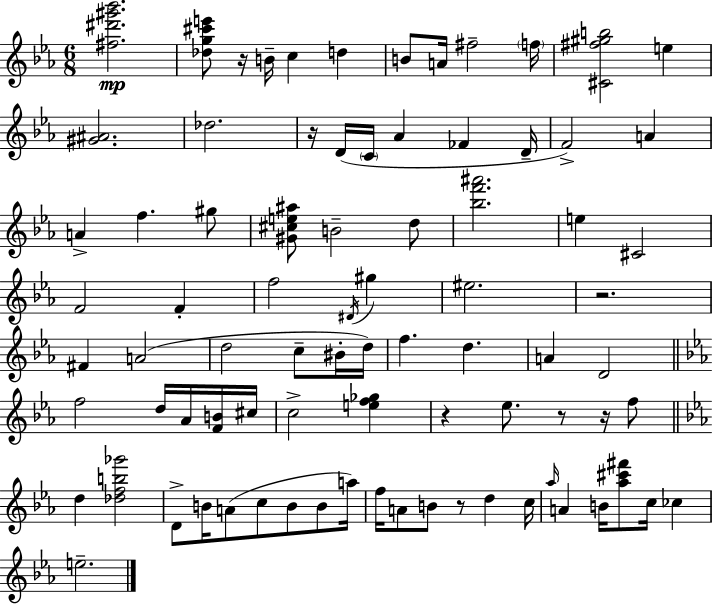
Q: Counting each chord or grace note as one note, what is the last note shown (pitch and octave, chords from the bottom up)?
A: E5